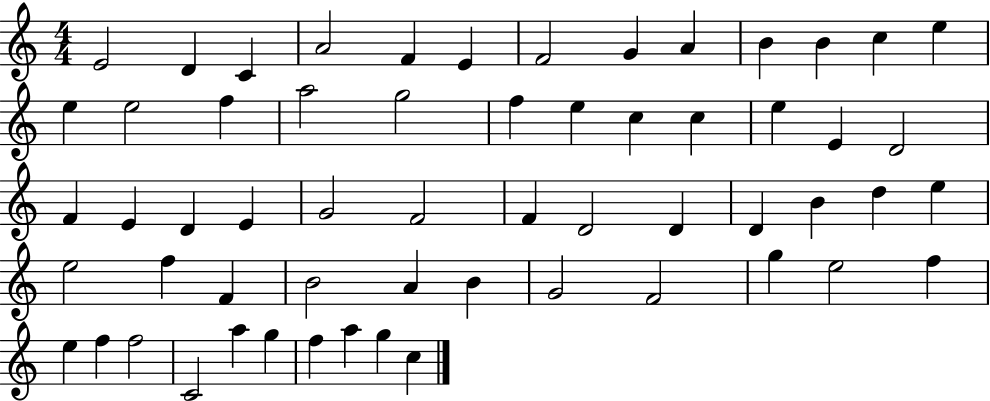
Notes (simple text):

E4/h D4/q C4/q A4/h F4/q E4/q F4/h G4/q A4/q B4/q B4/q C5/q E5/q E5/q E5/h F5/q A5/h G5/h F5/q E5/q C5/q C5/q E5/q E4/q D4/h F4/q E4/q D4/q E4/q G4/h F4/h F4/q D4/h D4/q D4/q B4/q D5/q E5/q E5/h F5/q F4/q B4/h A4/q B4/q G4/h F4/h G5/q E5/h F5/q E5/q F5/q F5/h C4/h A5/q G5/q F5/q A5/q G5/q C5/q